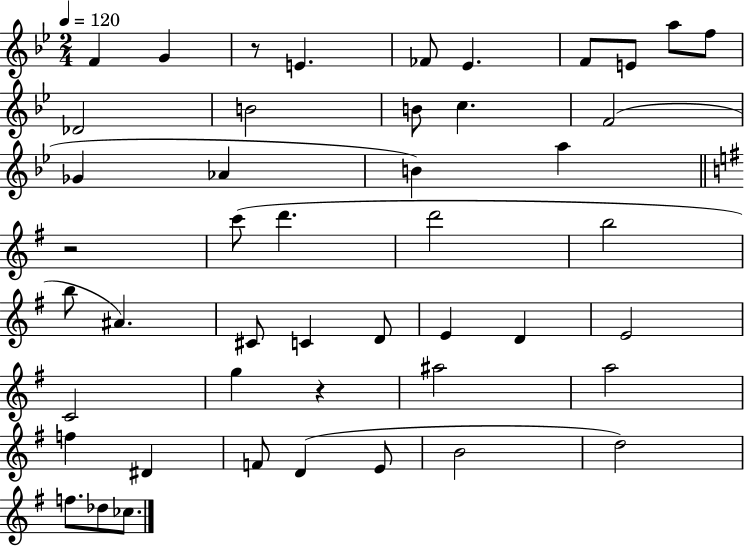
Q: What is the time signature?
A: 2/4